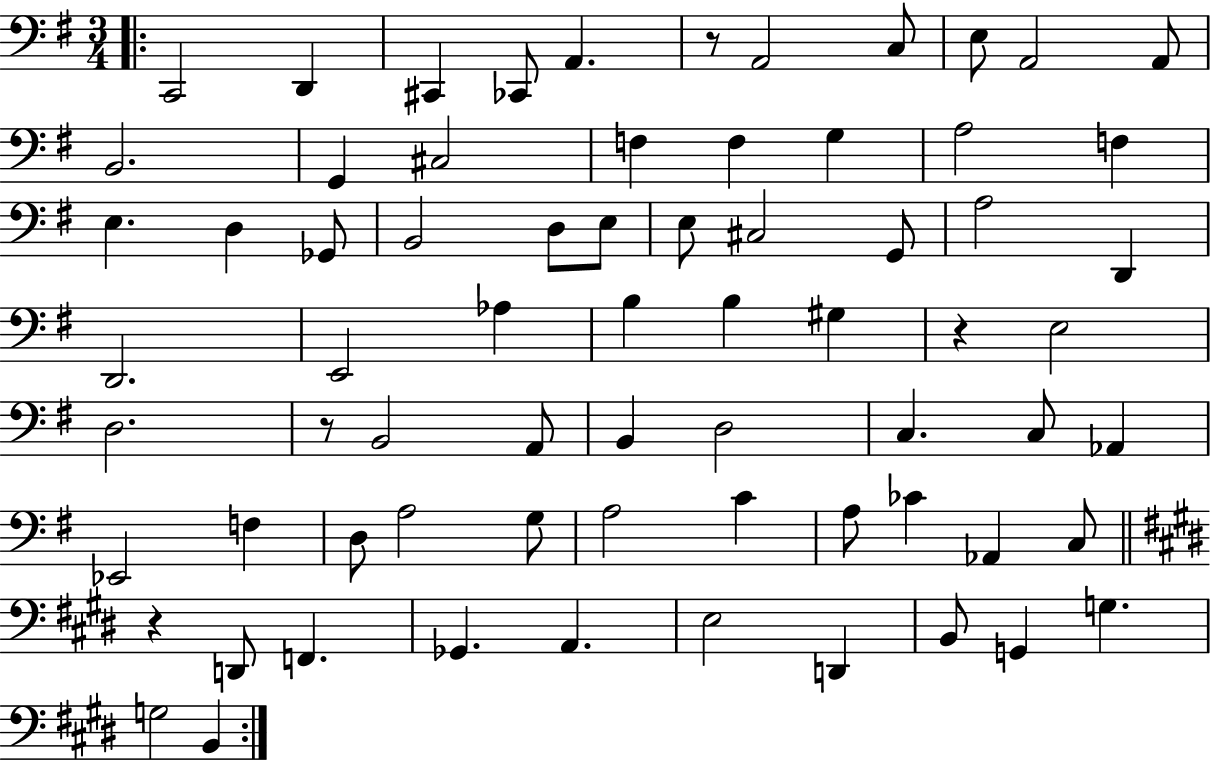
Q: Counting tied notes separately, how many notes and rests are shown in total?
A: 70